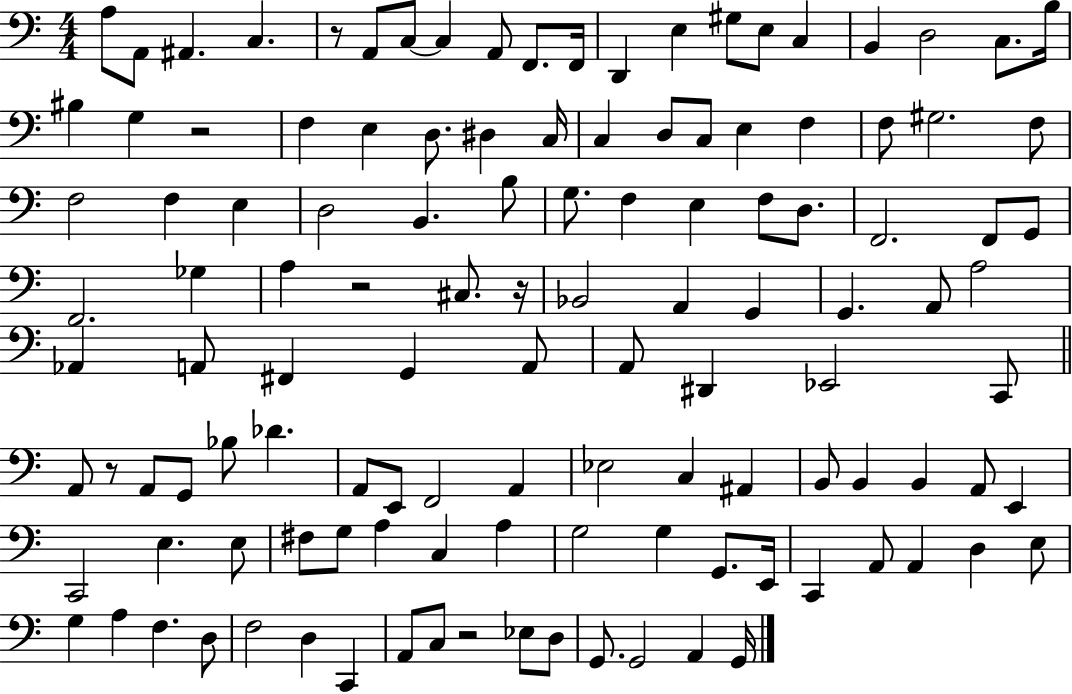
X:1
T:
M:4/4
L:1/8
K:C clef=bass
A, A,, ^A,,3 C,3 | z A,, C,- C,2 A,, F,,3/2 F,,/2 | D,,2 E,2 ^G, E, C,2 | B,,2 D,4 C,3/2 B,/2 |
^B,2 G,2 z4 | F,2 E,2 D,3/2 ^D,2 C,/2 | C,2 D, C, E,2 F,2 | F, ^G,6 F, |
F,4 F,2 E,2 | D,4 B,,3 B, | G,3/2 F,2 E,2 F, D,3/2 | F,,6 F,, G,, |
F,,6 _G,2 | A,2 z4 ^C,3/2 z/2 | _B,,4 A,,2 G,,2 | G,,3 A,, A,4 |
_A,,2 =A,, ^F,,2 G,,2 =A,, | A,, ^D,,2 _E,,4 C,, ||
K:C clef=bass
A,, z A,, G,, _B, _D3 | A,, E,, F,,4 A,,2 | _E,4 C,2 ^A,,2 | B,, B,,2 B,,2 A,, E,,2 |
C,,4 E,3 E, | ^F, G, A,2 C,2 A,2 | G,4 G,2 G,,3/2 E,,/2 | C,,2 A,, A,,2 D,2 E, |
G,2 A,2 F,3 D, | F,4 D,2 C,,2 | A,, C, z4 _E, D, | G,,3/2 G,,4 A,,2 G,,/2 |]